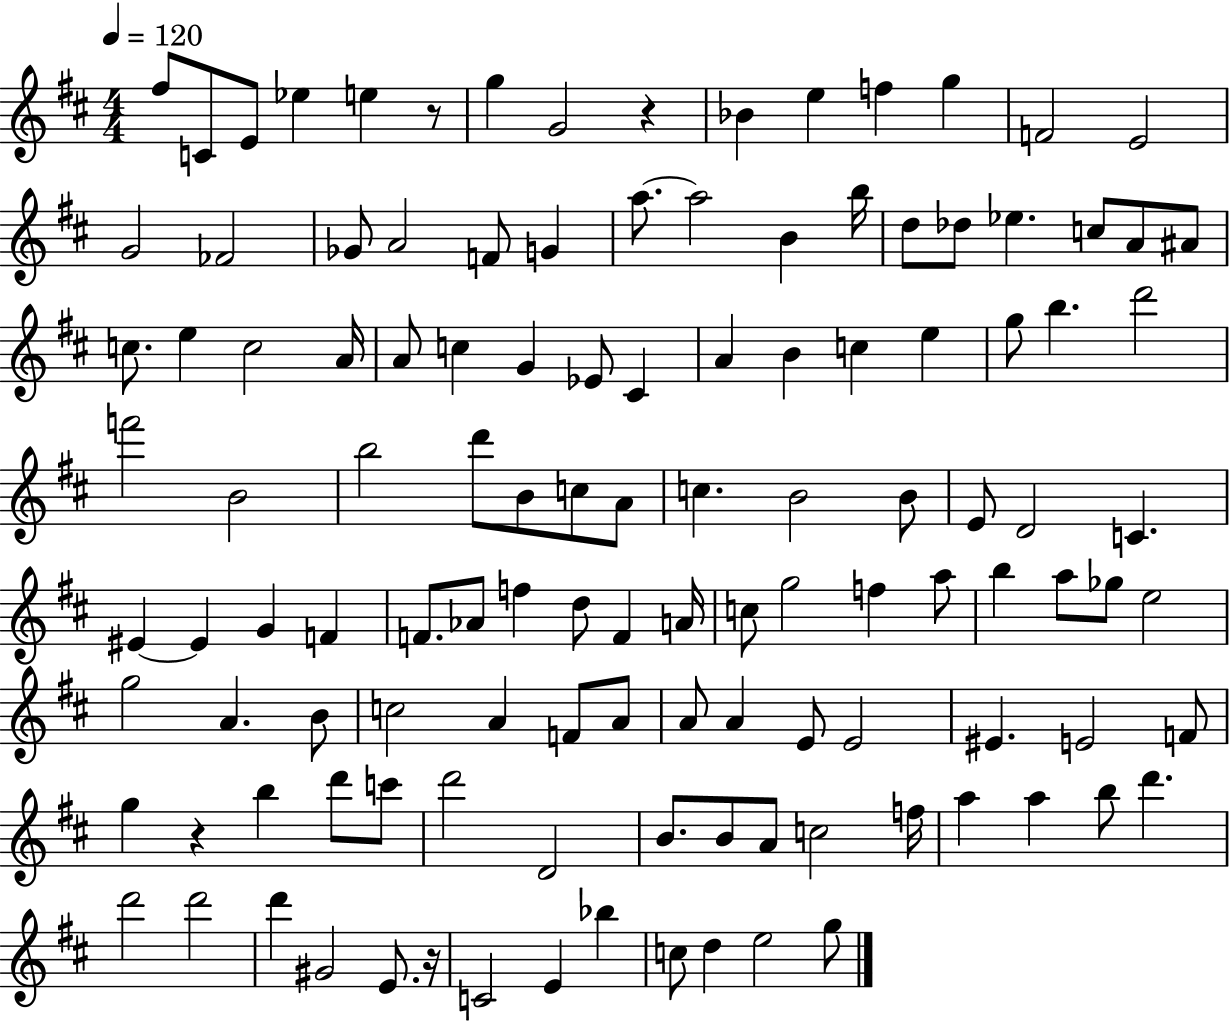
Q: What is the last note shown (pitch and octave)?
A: G5